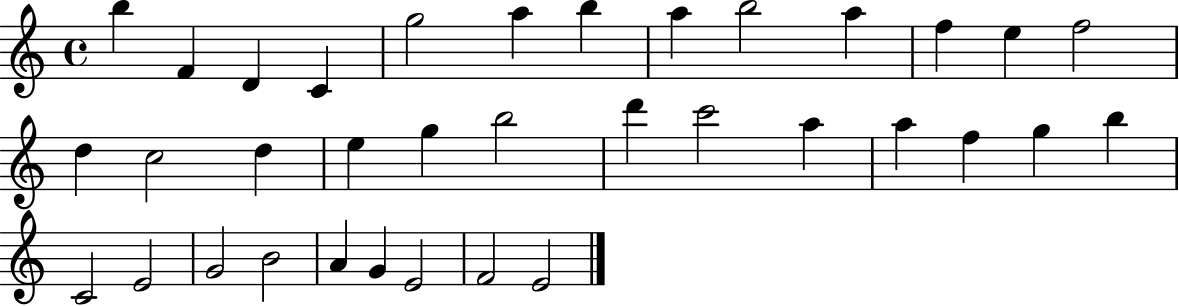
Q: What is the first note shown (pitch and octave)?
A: B5